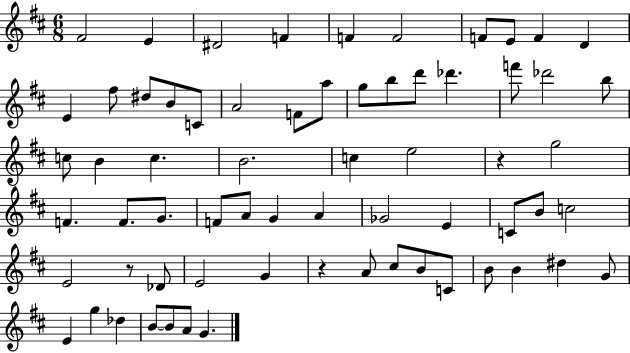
F#4/h E4/q D#4/h F4/q F4/q F4/h F4/e E4/e F4/q D4/q E4/q F#5/e D#5/e B4/e C4/e A4/h F4/e A5/e G5/e B5/e D6/e Db6/q. F6/e Db6/h B5/e C5/e B4/q C5/q. B4/h. C5/q E5/h R/q G5/h F4/q. F4/e. G4/e. F4/e A4/e G4/q A4/q Gb4/h E4/q C4/e B4/e C5/h E4/h R/e Db4/e E4/h G4/q R/q A4/e C#5/e B4/e C4/e B4/e B4/q D#5/q G4/e E4/q G5/q Db5/q B4/e B4/e A4/e G4/q.